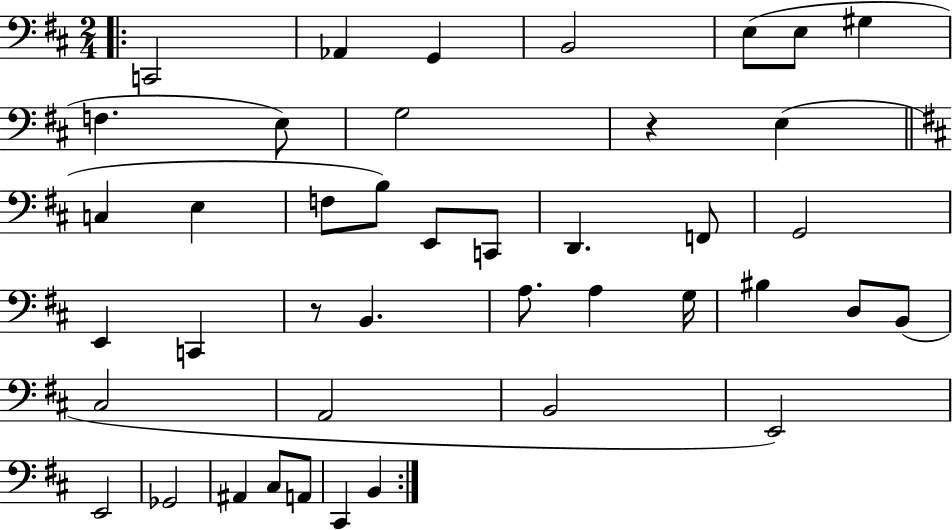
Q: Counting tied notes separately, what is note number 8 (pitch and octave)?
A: F3